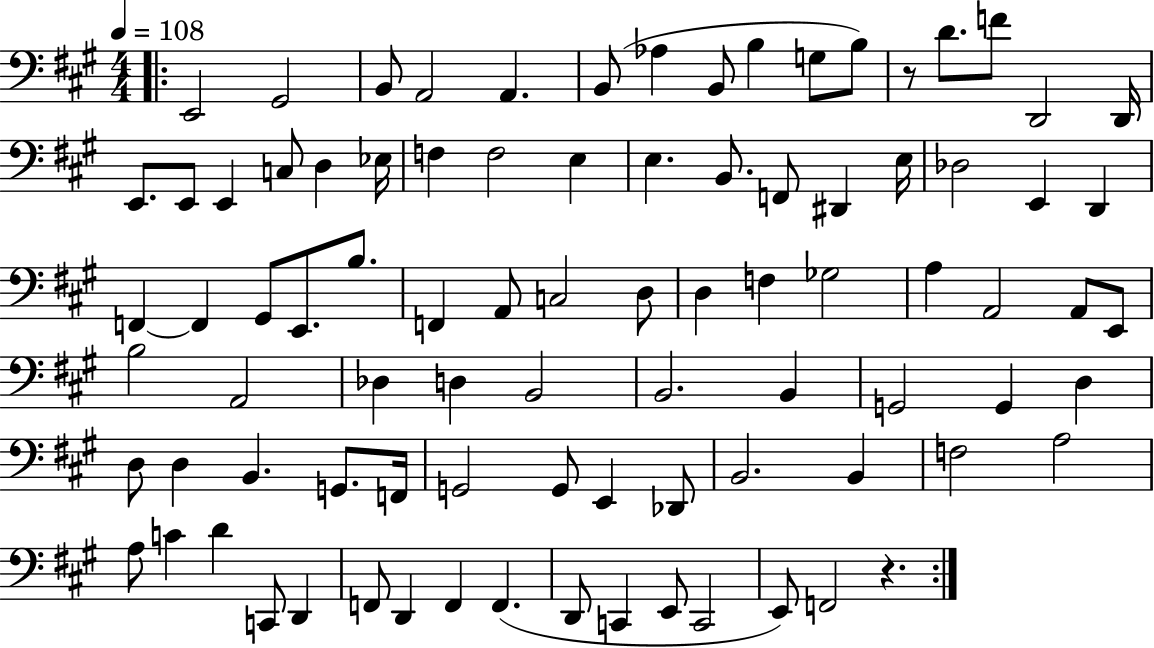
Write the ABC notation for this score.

X:1
T:
M:4/4
L:1/8
Q:1/4=108
K:A clef=bass
|: E,,4 G,,4 | B,, A,,4 A,,3 | (B,, _A,2 B,, B,2 =G, B,) | z D3/2 =F D,,4 D,,/2 |
E,,3/2 E,, E,,2 =C, D,2 _E,/2 | =F,2 =F,4 E,2 | E,3 B,,3/2 =F,, ^D,,2 E,/2 | _D,4 E,,2 =D,,2 |
=F,,2- =F,,2 G,, E,,3/2 B,3/2 | =F,,2 A,, =C,4 D, | D,2 =F,2 _G,4 | A,2 A,,4 A,, E,, |
B,4 A,,4 | _D,2 =D,2 B,,4 | B,,6 B,,2 | =G,,4 =G,,2 D,2 |
D, D,2 B,,3 =G,,3/2 =F,,/2 | =G,,4 =G,, E,,2 _D,, | B,,6 B,,2 | =F,4 A,4 |
A, =C2 D2 =C,, D,,2 | =F,, D,,2 =F,,2 (=F,,3 | D,, =C,,2 E,, =C,,4 | E,,) =F,,4 z3 :|